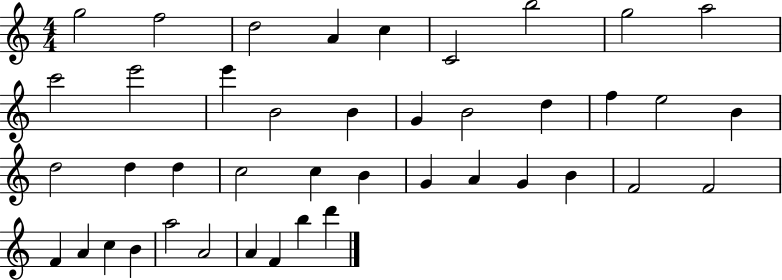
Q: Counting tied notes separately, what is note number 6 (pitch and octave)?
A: C4